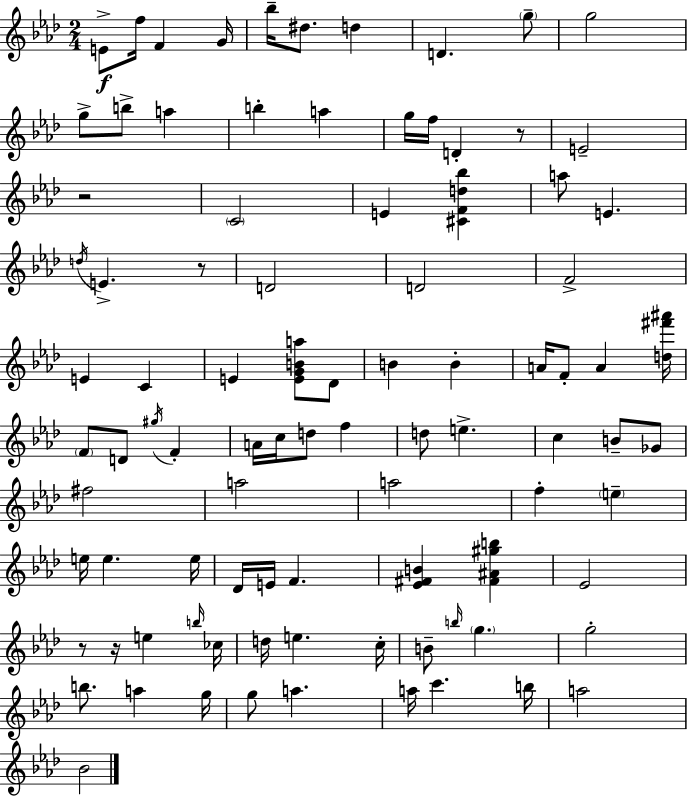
E4/e F5/s F4/q G4/s Bb5/s D#5/e. D5/q D4/q. G5/e G5/h G5/e B5/e A5/q B5/q A5/q G5/s F5/s D4/q R/e E4/h R/h C4/h E4/q [C#4,F4,D5,Bb5]/q A5/e E4/q. {D5/s} E4/q. R/e D4/h D4/h F4/h E4/q C4/q E4/q [E4,G4,B4,A5]/e Db4/e B4/q B4/q A4/s F4/e A4/q [D5,F#6,A#6]/s F4/e D4/e {G#5/s} F4/q A4/s C5/s D5/e F5/q D5/e E5/q. C5/q B4/e Gb4/e F#5/h A5/h A5/h F5/q E5/q E5/s E5/q. E5/s Db4/s E4/s F4/q. [Eb4,F#4,B4]/q [F#4,A#4,G#5,B5]/q Eb4/h R/e R/s E5/q {B5/s} Cb5/s D5/s E5/q. C5/s B4/e {B5/s} G5/q. G5/h B5/e. A5/q G5/s G5/e A5/q. A5/s C6/q. B5/s A5/h Bb4/h